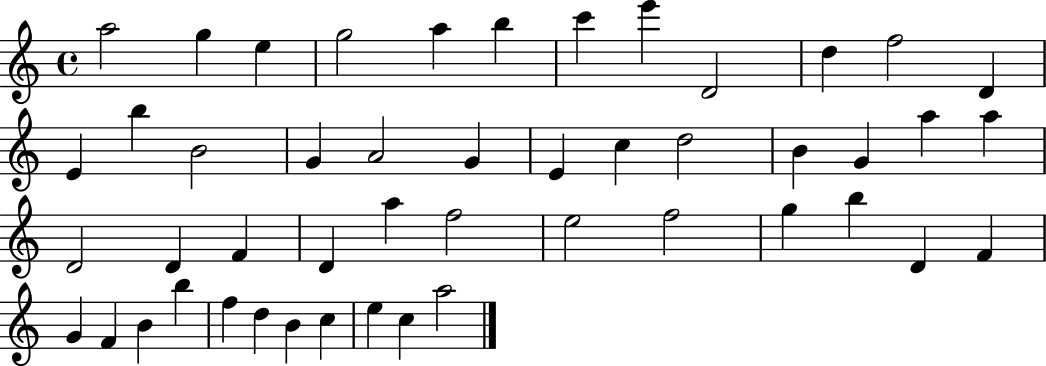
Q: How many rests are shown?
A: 0